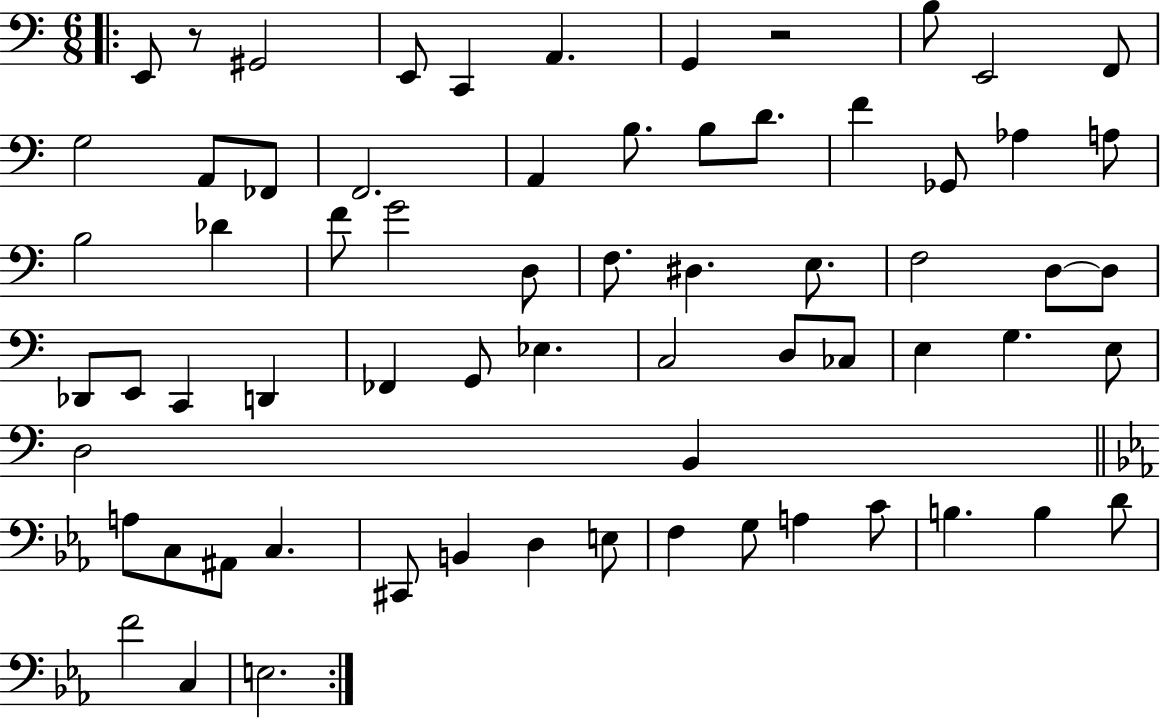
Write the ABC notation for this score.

X:1
T:
M:6/8
L:1/8
K:C clef=bass
|: E,, z ^G,,4 | E,, C,,2 A,,3 | G,,2 z4 | B, E,,4 F,, |
G,4 A,, _F,, | F,,6 | A,,2 B,3/2 B, D3/2 | F2 _G,, _A,2 =A, |
B,4 _D2 | F G4 D, | F,3/2 ^D,3 E,3/2 | F,4 D,- D, |
_D,, E,, C,,2 =D,,2 | _F,,2 G,, _E,3 | C,4 D, _C, | E,2 G,3 E, |
D,4 B,,2 ||
K:Eb clef=bass
=A, C, ^A,, C,3 | ^C,, =B,,2 D,2 =E, | F,2 G, =A,2 C | =B,3 =B,2 D |
F4 C,2 | =E,6 :|